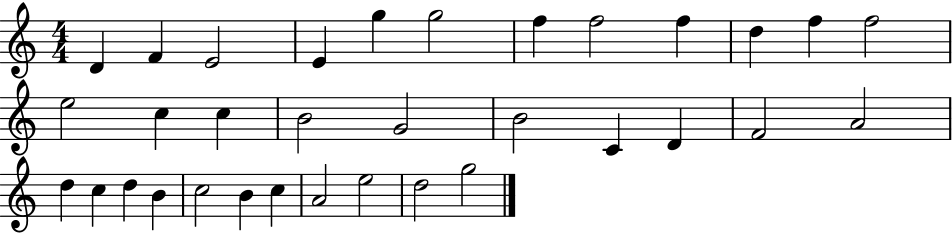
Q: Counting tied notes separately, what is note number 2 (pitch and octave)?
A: F4